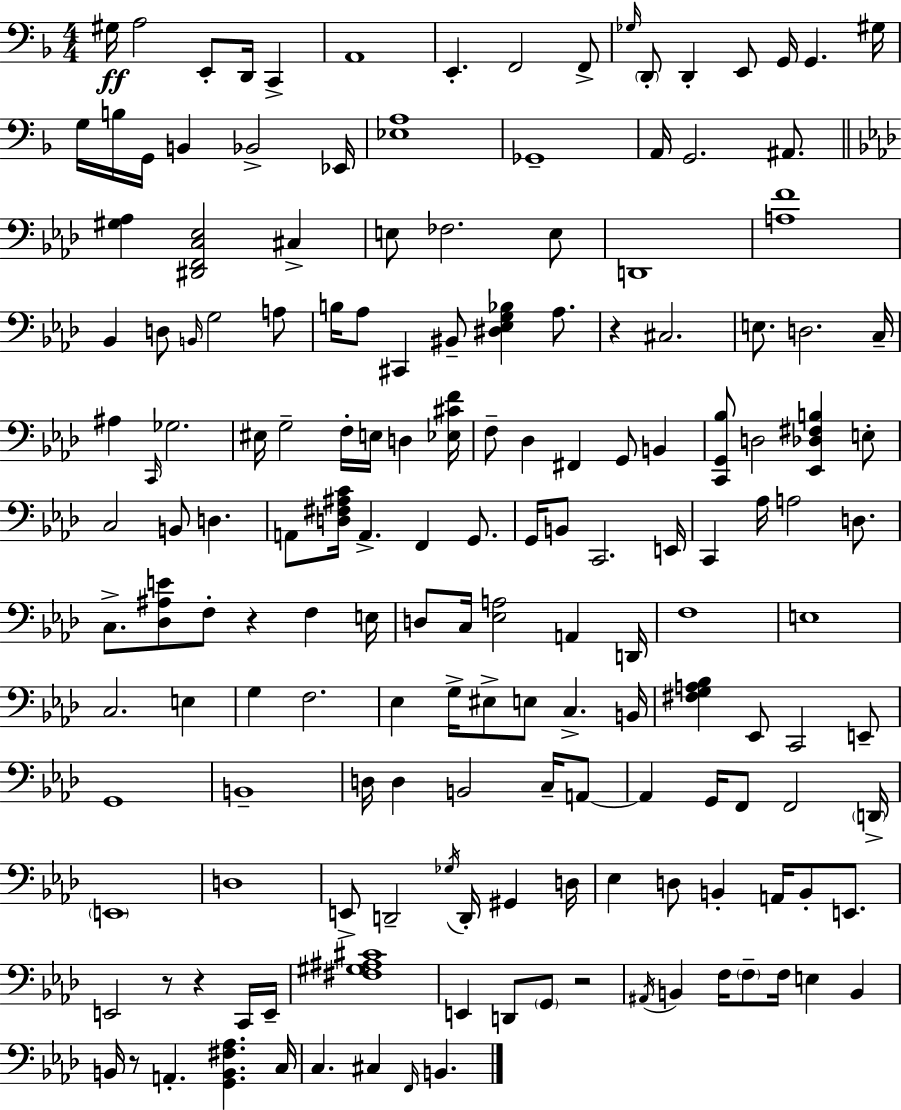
G#3/s A3/h E2/e D2/s C2/q A2/w E2/q. F2/h F2/e {Gb3/s} D2/e D2/q E2/e G2/s G2/q. G#3/s G3/s B3/s G2/s B2/q Bb2/h Eb2/s [Eb3,A3]/w Gb2/w A2/s G2/h. A#2/e. [G#3,Ab3]/q [D#2,F2,C3,Eb3]/h C#3/q E3/e Fb3/h. E3/e D2/w [A3,F4]/w Bb2/q D3/e {B2/s} G3/h A3/e B3/s Ab3/e C#2/q B#2/e [D#3,Eb3,G3,Bb3]/q Ab3/e. R/q C#3/h. E3/e. D3/h. C3/s A#3/q {C2/s} Gb3/h. E#3/s G3/h F3/s E3/s D3/q [Eb3,C#4,F4]/s F3/e Db3/q F#2/q G2/e B2/q [C2,G2,Bb3]/e D3/h [Eb2,Db3,F#3,B3]/q E3/e C3/h B2/e D3/q. A2/e [D3,F#3,A#3,C4]/s A2/q. F2/q G2/e. G2/s B2/e C2/h. E2/s C2/q Ab3/s A3/h D3/e. C3/e. [Db3,A#3,E4]/e F3/e R/q F3/q E3/s D3/e C3/s [Eb3,A3]/h A2/q D2/s F3/w E3/w C3/h. E3/q G3/q F3/h. Eb3/q G3/s E#3/e E3/e C3/q. B2/s [F#3,G3,A3,Bb3]/q Eb2/e C2/h E2/e G2/w B2/w D3/s D3/q B2/h C3/s A2/e A2/q G2/s F2/e F2/h D2/s E2/w D3/w E2/e D2/h {Gb3/s} D2/s G#2/q D3/s Eb3/q D3/e B2/q A2/s B2/e E2/e. E2/h R/e R/q C2/s E2/s [F#3,G#3,A#3,C#4]/w E2/q D2/e G2/e R/h {A#2/s} B2/q F3/s F3/e F3/s E3/q B2/q B2/s R/e A2/q. [G2,B2,F#3,Ab3]/q. C3/s C3/q. C#3/q {F2/s} B2/q.